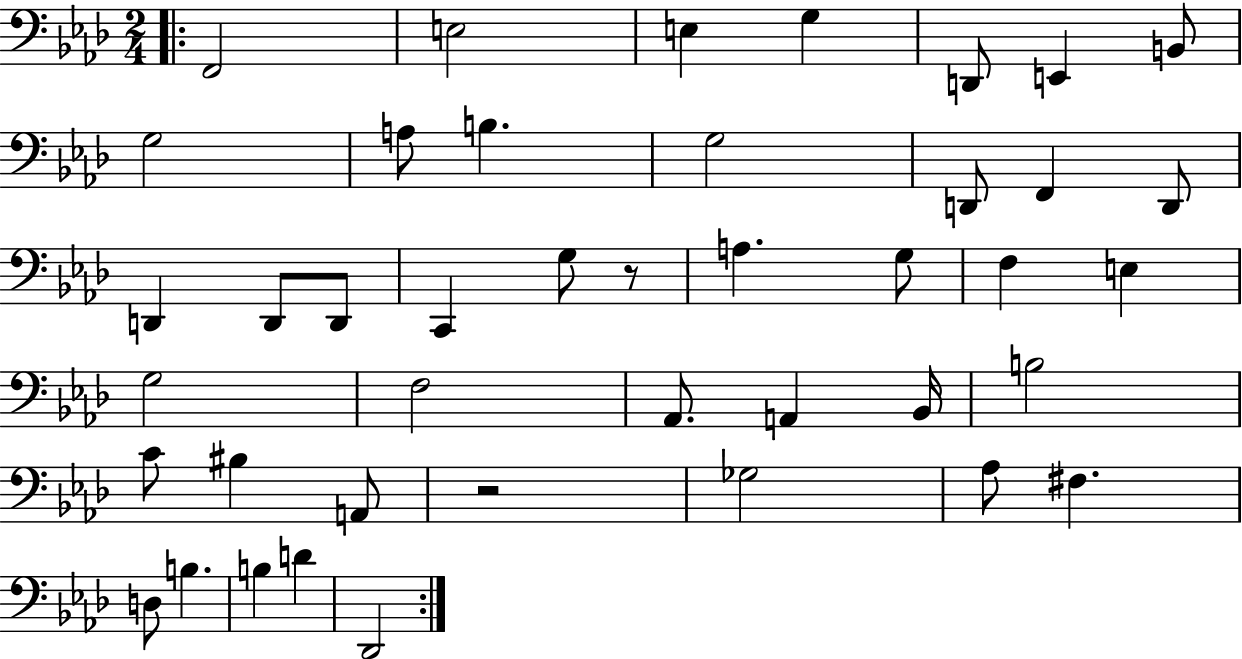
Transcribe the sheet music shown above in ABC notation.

X:1
T:
M:2/4
L:1/8
K:Ab clef=bass
|: F,,4 | =E,4 | =E,2 G,2 | =D,, =E,,2 =B,, |
G,4 | =A, =B,3 | G,4 | =D,, F,,2 =D,, |
=D,,2 =D,, =D,, | C,,2 G, z | =A,3 G, | F,2 =E,2 |
G,4 | F,4 | A,,3/2 =A,,2 B,,/2 | =B,4 |
C ^B,2 =A,, | z4 | _G,4 | A, ^F,3 |
=D, =B,3 | =B,2 =D2 | D,,4 :|